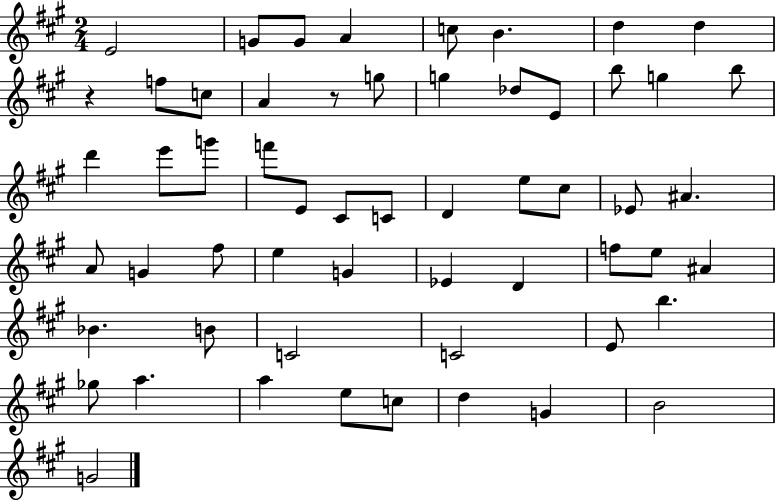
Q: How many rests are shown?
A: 2